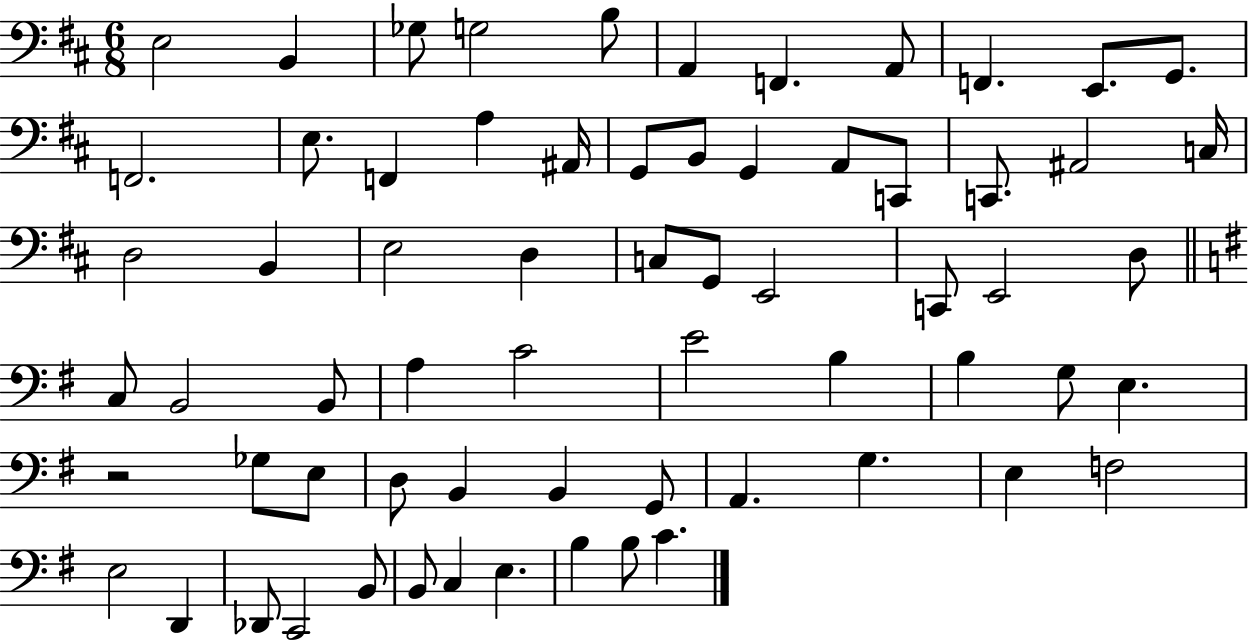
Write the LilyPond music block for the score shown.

{
  \clef bass
  \numericTimeSignature
  \time 6/8
  \key d \major
  e2 b,4 | ges8 g2 b8 | a,4 f,4. a,8 | f,4. e,8. g,8. | \break f,2. | e8. f,4 a4 ais,16 | g,8 b,8 g,4 a,8 c,8 | c,8. ais,2 c16 | \break d2 b,4 | e2 d4 | c8 g,8 e,2 | c,8 e,2 d8 | \break \bar "||" \break \key g \major c8 b,2 b,8 | a4 c'2 | e'2 b4 | b4 g8 e4. | \break r2 ges8 e8 | d8 b,4 b,4 g,8 | a,4. g4. | e4 f2 | \break e2 d,4 | des,8 c,2 b,8 | b,8 c4 e4. | b4 b8 c'4. | \break \bar "|."
}